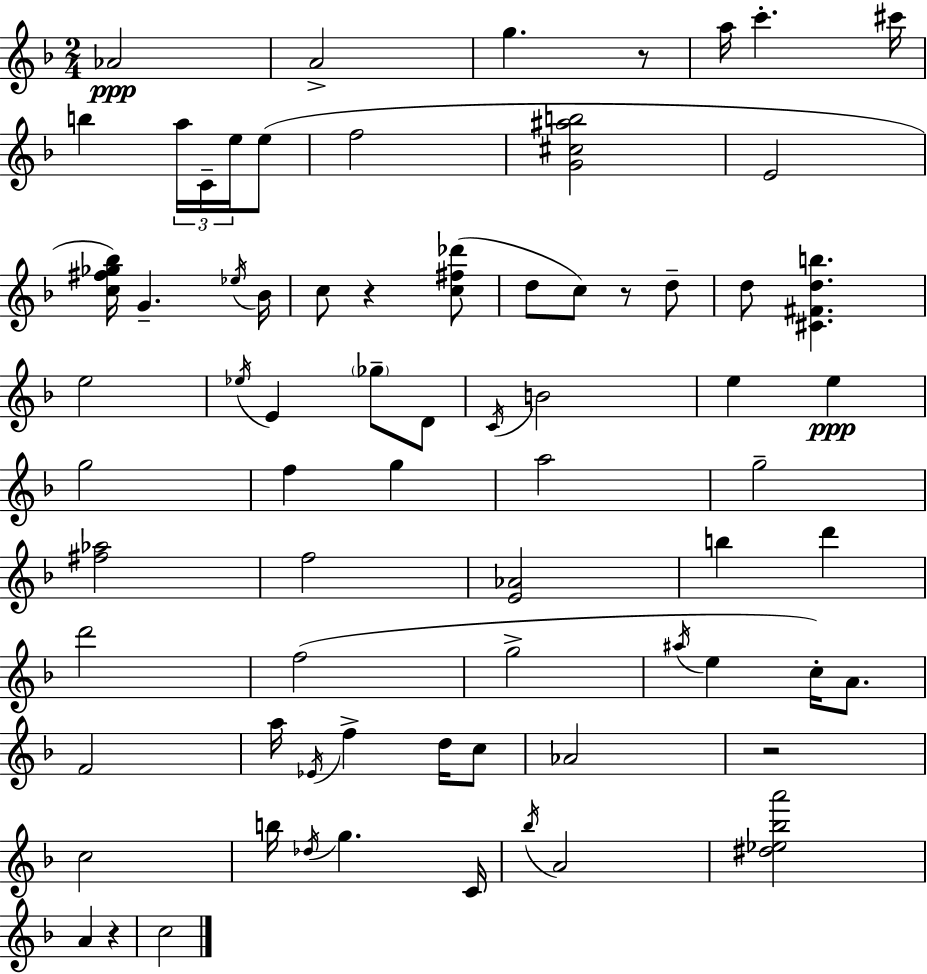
Ab4/h A4/h G5/q. R/e A5/s C6/q. C#6/s B5/q 3(A5/s C4/s E5/s) E5/e F5/h [G4,C#5,A#5,B5]/h E4/h [C5,F#5,Gb5,Bb5]/s G4/q. {Eb5/s} Bb4/s C5/e R/q [C5,F#5,Db6]/e D5/e C5/e R/e D5/e D5/e [C#4,F#4,D5,B5]/q. E5/h {Eb5/s} E4/q Gb5/e D4/e {C4/s} B4/h E5/q E5/q G5/h F5/q G5/q A5/h G5/h [F#5,Ab5]/h F5/h [E4,Ab4]/h B5/q D6/q D6/h F5/h G5/h {A#5/s} E5/q C5/s A4/e. F4/h A5/s {Eb4/s} F5/q D5/s C5/e Ab4/h R/h C5/h B5/s {Db5/s} G5/q. C4/s {Bb5/s} A4/h [D#5,Eb5,Bb5,A6]/h A4/q R/q C5/h